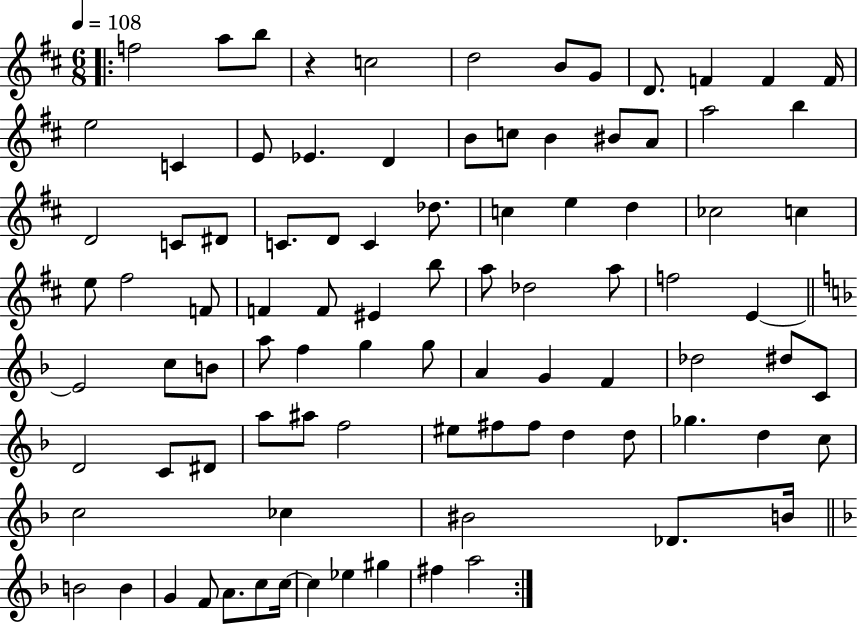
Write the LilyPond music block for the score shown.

{
  \clef treble
  \numericTimeSignature
  \time 6/8
  \key d \major
  \tempo 4 = 108
  \repeat volta 2 { \bar ".|:" f''2 a''8 b''8 | r4 c''2 | d''2 b'8 g'8 | d'8. f'4 f'4 f'16 | \break e''2 c'4 | e'8 ees'4. d'4 | b'8 c''8 b'4 bis'8 a'8 | a''2 b''4 | \break d'2 c'8 dis'8 | c'8. d'8 c'4 des''8. | c''4 e''4 d''4 | ces''2 c''4 | \break e''8 fis''2 f'8 | f'4 f'8 eis'4 b''8 | a''8 des''2 a''8 | f''2 e'4~ | \break \bar "||" \break \key d \minor e'2 c''8 b'8 | a''8 f''4 g''4 g''8 | a'4 g'4 f'4 | des''2 dis''8 c'8 | \break d'2 c'8 dis'8 | a''8 ais''8 f''2 | eis''8 fis''8 fis''8 d''4 d''8 | ges''4. d''4 c''8 | \break c''2 ces''4 | bis'2 des'8. b'16 | \bar "||" \break \key d \minor b'2 b'4 | g'4 f'8 a'8. c''8 c''16~ | c''4 ees''4 gis''4 | fis''4 a''2 | \break }
}